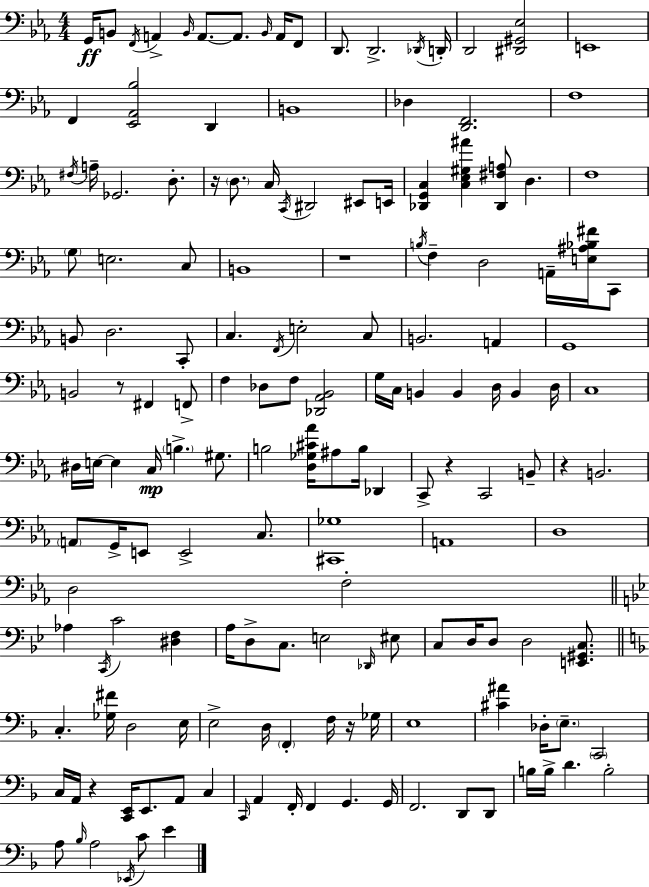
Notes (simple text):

G2/s B2/e {F2/s} A2/q {B2/s} A2/e. A2/e. {B2/s} A2/s F2/e D2/e. D2/h. {Db2/s} D2/s D2/h [D#2,G#2,Eb3]/h E2/w F2/q [Eb2,Ab2,Bb3]/h D2/q B2/w Db3/q [D2,F2]/h. F3/w {F#3/s} A3/s Gb2/h. D3/e. R/s D3/e. C3/s {C2/s} D#2/h E#2/e E2/s [Db2,G2,C3]/q [C3,Eb3,G#3,A#4]/q [Db2,F#3,A3]/e D3/q. F3/w G3/e E3/h. C3/e B2/w R/w {B3/s} F3/q D3/h A2/s [E3,A#3,Bb3,F#4]/s C2/e B2/e D3/h. C2/e C3/q. {F2/s} E3/h C3/e B2/h. A2/q G2/w B2/h R/e F#2/q F2/e F3/q Db3/e F3/e [Db2,Ab2,Bb2]/h G3/s C3/s B2/q B2/q D3/s B2/q D3/s C3/w D#3/s E3/s E3/q C3/s B3/q. G#3/e. B3/h [D3,Gb3,C#4,Ab4]/s A#3/e B3/s Db2/q C2/e R/q C2/h B2/e R/q B2/h. A2/e G2/s E2/e E2/h C3/e. [C#2,Gb3]/w A2/w D3/w D3/h F3/h Ab3/q {C2/s} C4/h [D#3,F3]/q A3/s D3/e C3/e. E3/h {Db2/s} E#3/e C3/e D3/s D3/e D3/h [E2,G#2,C3]/e. C3/q. [Gb3,F#4]/s D3/h E3/s E3/h D3/s F2/q F3/s R/s Gb3/s E3/w [C#4,A#4]/q Db3/s E3/e. C2/h C3/s A2/s R/q [C2,E2]/s E2/e. A2/e C3/q {C2/s} A2/q F2/s F2/q G2/q. G2/s F2/h. D2/e D2/e B3/s B3/s D4/q. B3/h A3/e {Bb3/s} A3/h {Eb2/s} C4/e E4/q